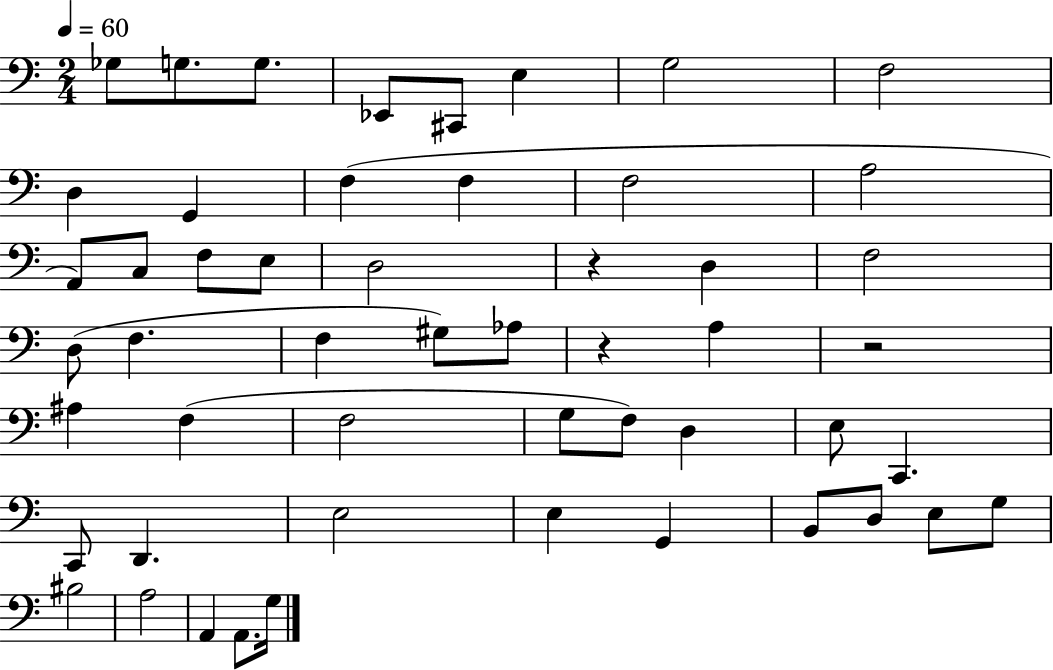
{
  \clef bass
  \numericTimeSignature
  \time 2/4
  \key c \major
  \tempo 4 = 60
  ges8 g8. g8. | ees,8 cis,8 e4 | g2 | f2 | \break d4 g,4 | f4( f4 | f2 | a2 | \break a,8) c8 f8 e8 | d2 | r4 d4 | f2 | \break d8( f4. | f4 gis8) aes8 | r4 a4 | r2 | \break ais4 f4( | f2 | g8 f8) d4 | e8 c,4. | \break c,8 d,4. | e2 | e4 g,4 | b,8 d8 e8 g8 | \break bis2 | a2 | a,4 a,8. g16 | \bar "|."
}